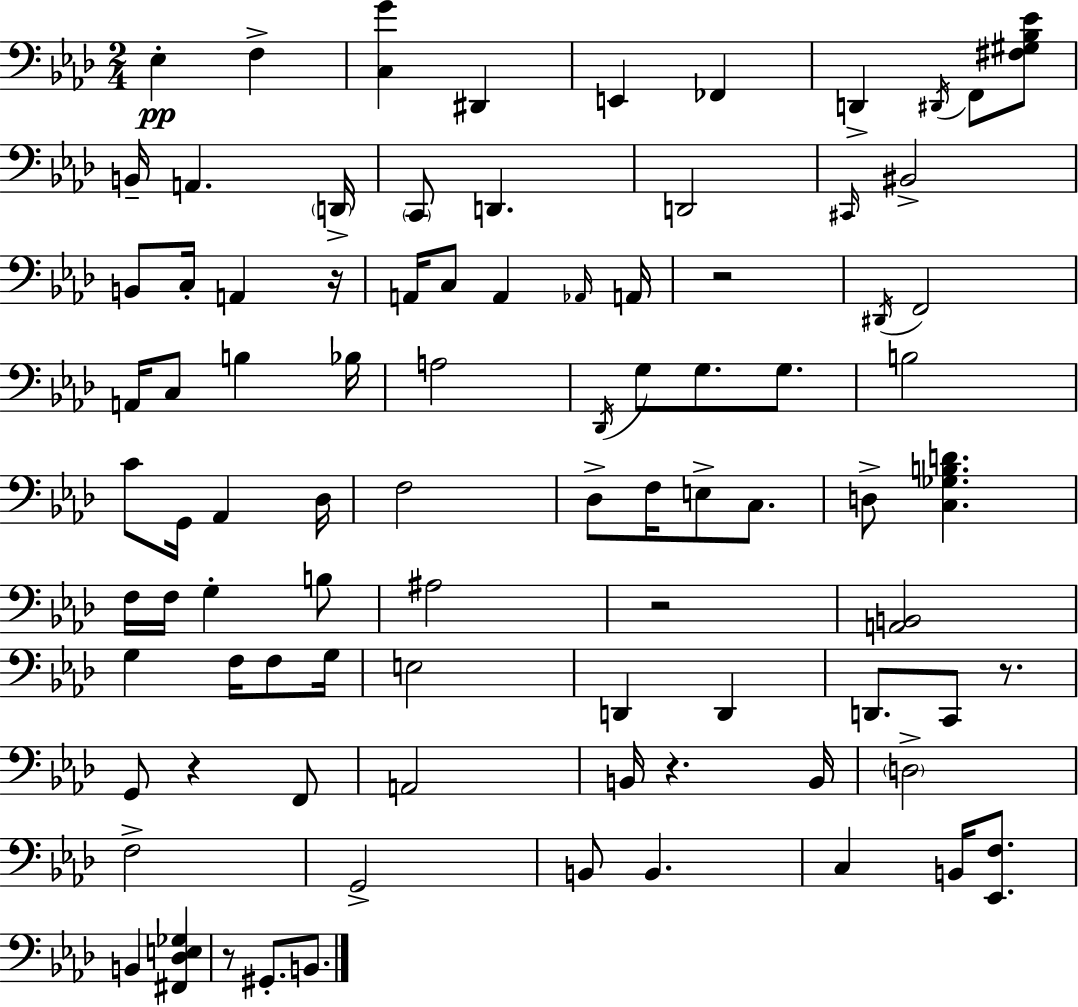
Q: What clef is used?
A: bass